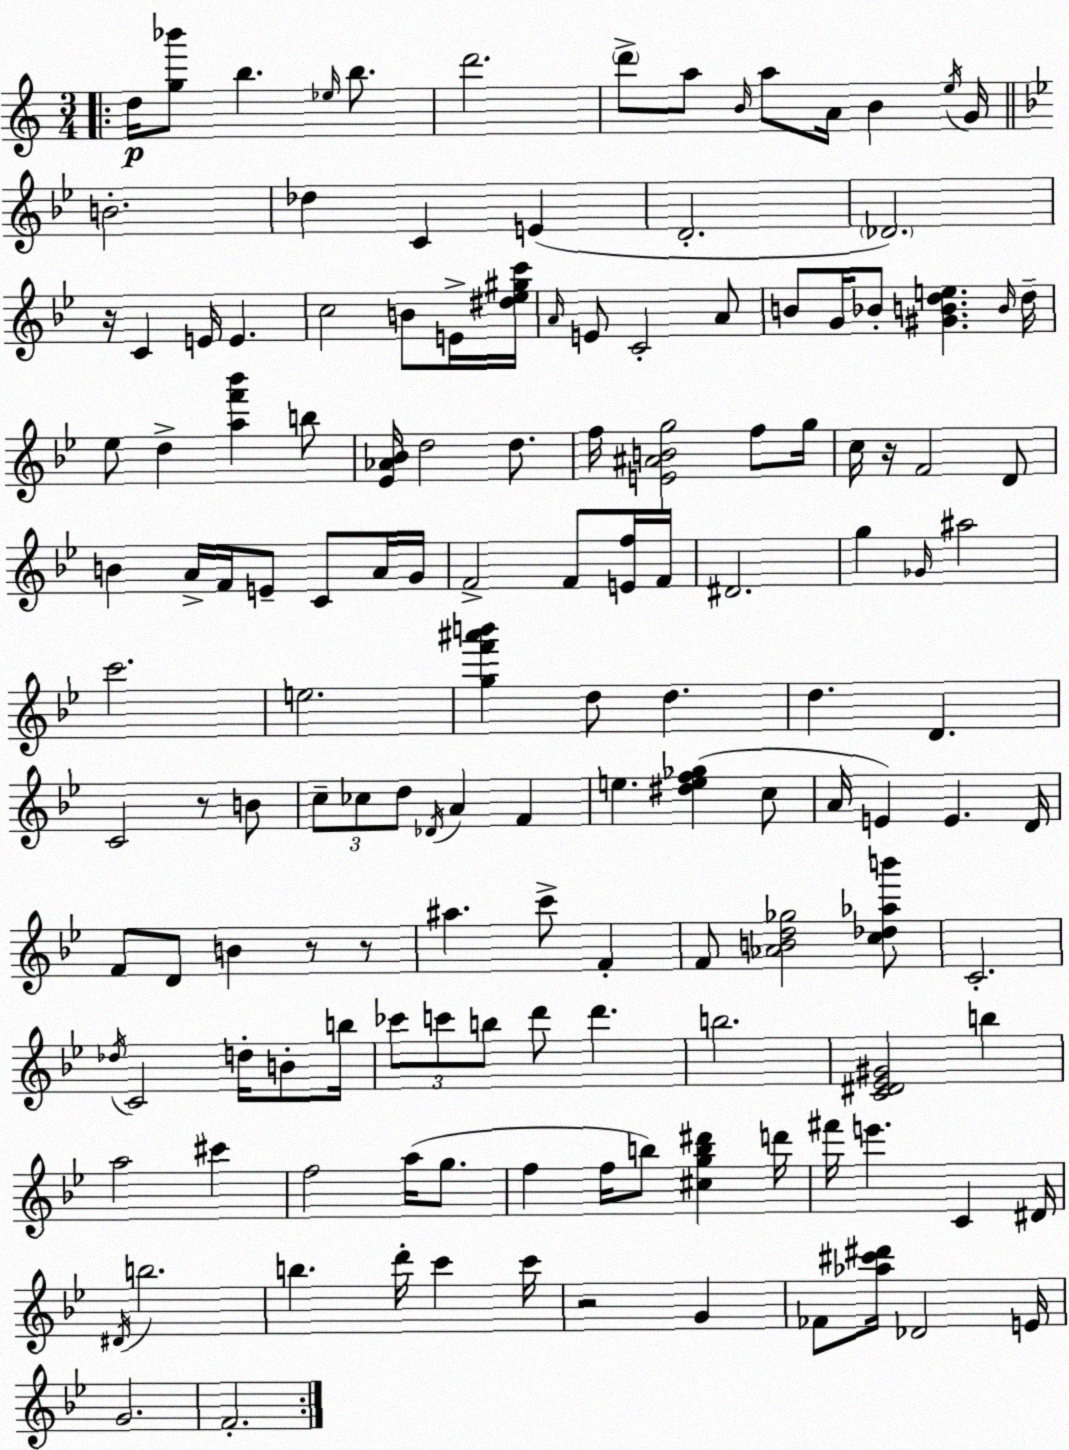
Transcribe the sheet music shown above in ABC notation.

X:1
T:
M:3/4
L:1/8
K:Am
|: !p!d/2 [g_b'] =b3 {_e/2} =b3/2 | d'6 | !accent!d' a {B/2} a A/2 B2 {/e/2} G/2 ||
K:Gm
.=B6 | _d2 C2 (=E2 | .D6 | _D6) |
z/2 C2 =E/2 =E3 | c4 =B !accent!=E/2 [^d_e^gc']/2 | {A/2} =E .C4 A | =B G/2 ._B [^G=Bd=e]3 {=B/2} !tenuto!d/2 |
e !accent!d2 [af'b']2 =b | [E_AB]/2 d4 d3/2 | f/2 [=E^A=Bg]4 f g/2 | c/2 z/2 F4 D |
=B2 !accent!A/2 F/2 !tenuto!=E C A/2 G/2 | !accent!F4 F [=Ef]/2 F/2 | ^D6 | g2 {_G/2} ^a4 |
c'6 | =e6 | [gf'^a'=b']2 d d3 | d3 D3 |
C4 z =B | (3!tenuto!c _c d {/_D/2} A2 F2 | =e3 ([^d=ef_g]2 c | A/2 =E2) =E3 D/2 |
F D =B2 z z | ^a3 !accent!c' .F2 | F [_A=Bd_g]4 [c_d_a=b'] | .C6 |
{/_d/2} C4 .=d/2 .=B =b/2 | (3_c' =c' =b d' d'3 | =b6 | [C^DE^G]4 =b2 |
a4 ^c'2 | f4 (a/2 g3/2 | f2 f/2 =b) [^cg=b^d']2 =d'/2 | ^f'/2 =e'3 C2 ^D/2 |
{/^D/2} =b6 | =b3 .d'/2 c'2 c'/2 | z4 G2 | _F [_a^c'^d']/2 _D4 =E/2 |
G6 | .F6 :|